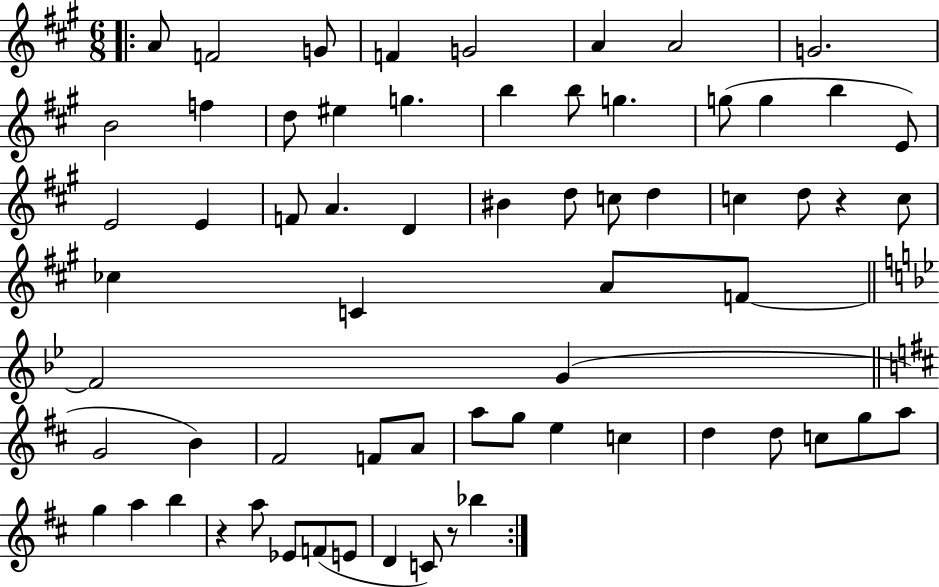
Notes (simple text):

A4/e F4/h G4/e F4/q G4/h A4/q A4/h G4/h. B4/h F5/q D5/e E#5/q G5/q. B5/q B5/e G5/q. G5/e G5/q B5/q E4/e E4/h E4/q F4/e A4/q. D4/q B#4/q D5/e C5/e D5/q C5/q D5/e R/q C5/e Cb5/q C4/q A4/e F4/e F4/h G4/q G4/h B4/q F#4/h F4/e A4/e A5/e G5/e E5/q C5/q D5/q D5/e C5/e G5/e A5/e G5/q A5/q B5/q R/q A5/e Eb4/e F4/e E4/e D4/q C4/e R/e Bb5/q